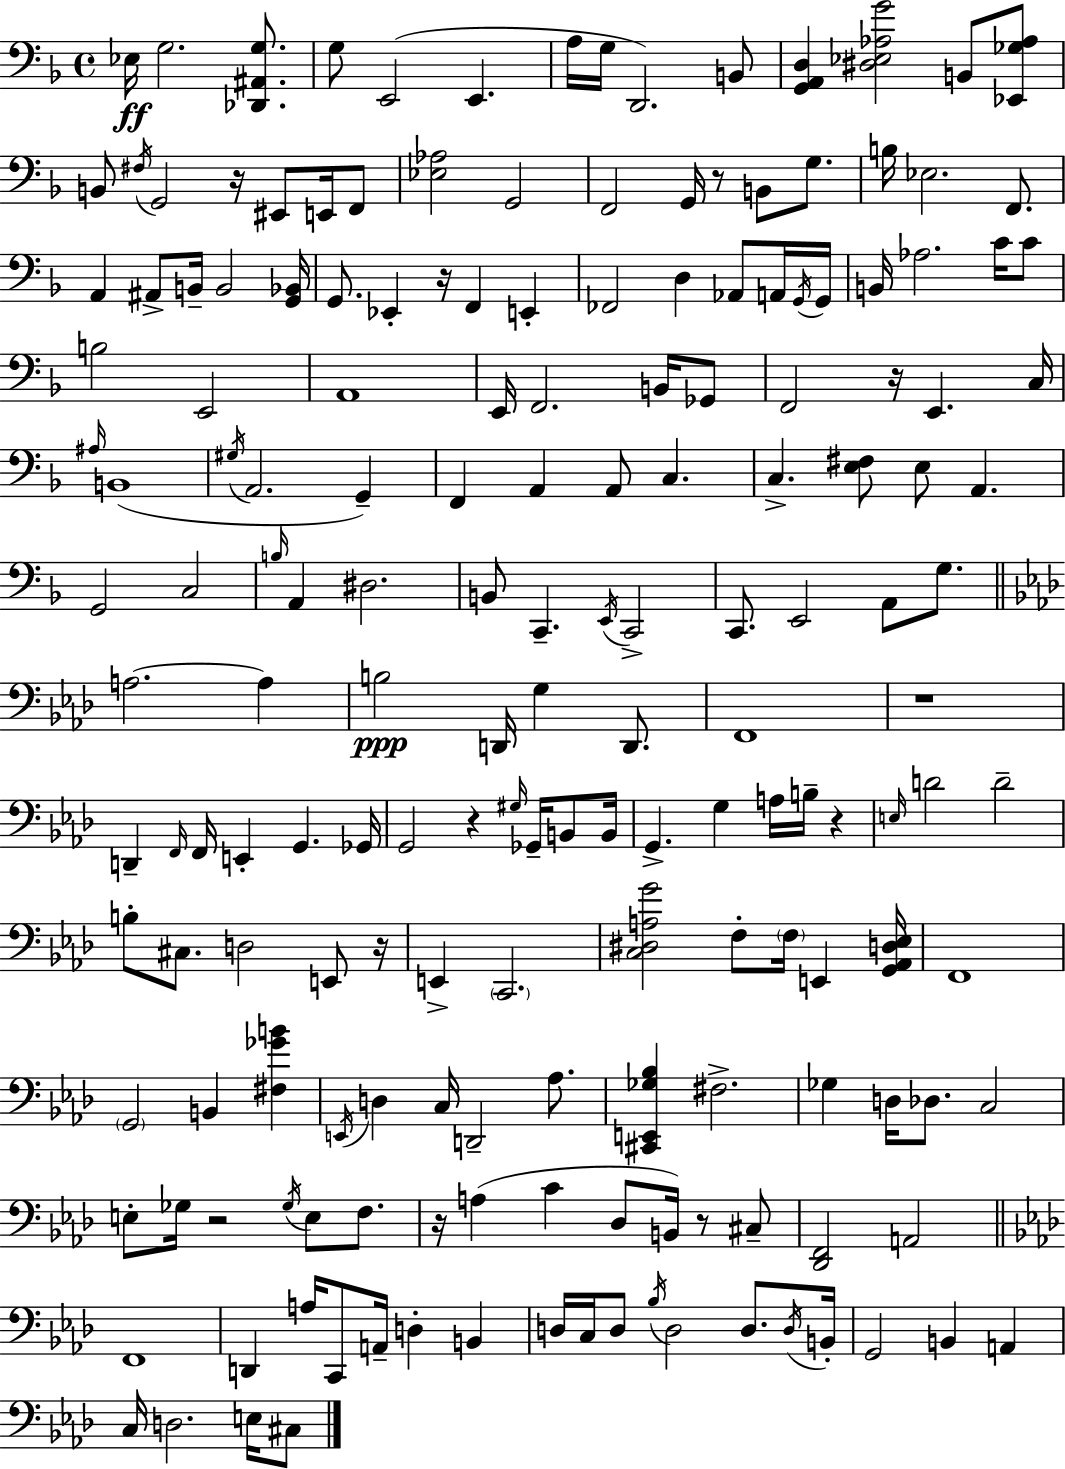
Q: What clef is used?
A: bass